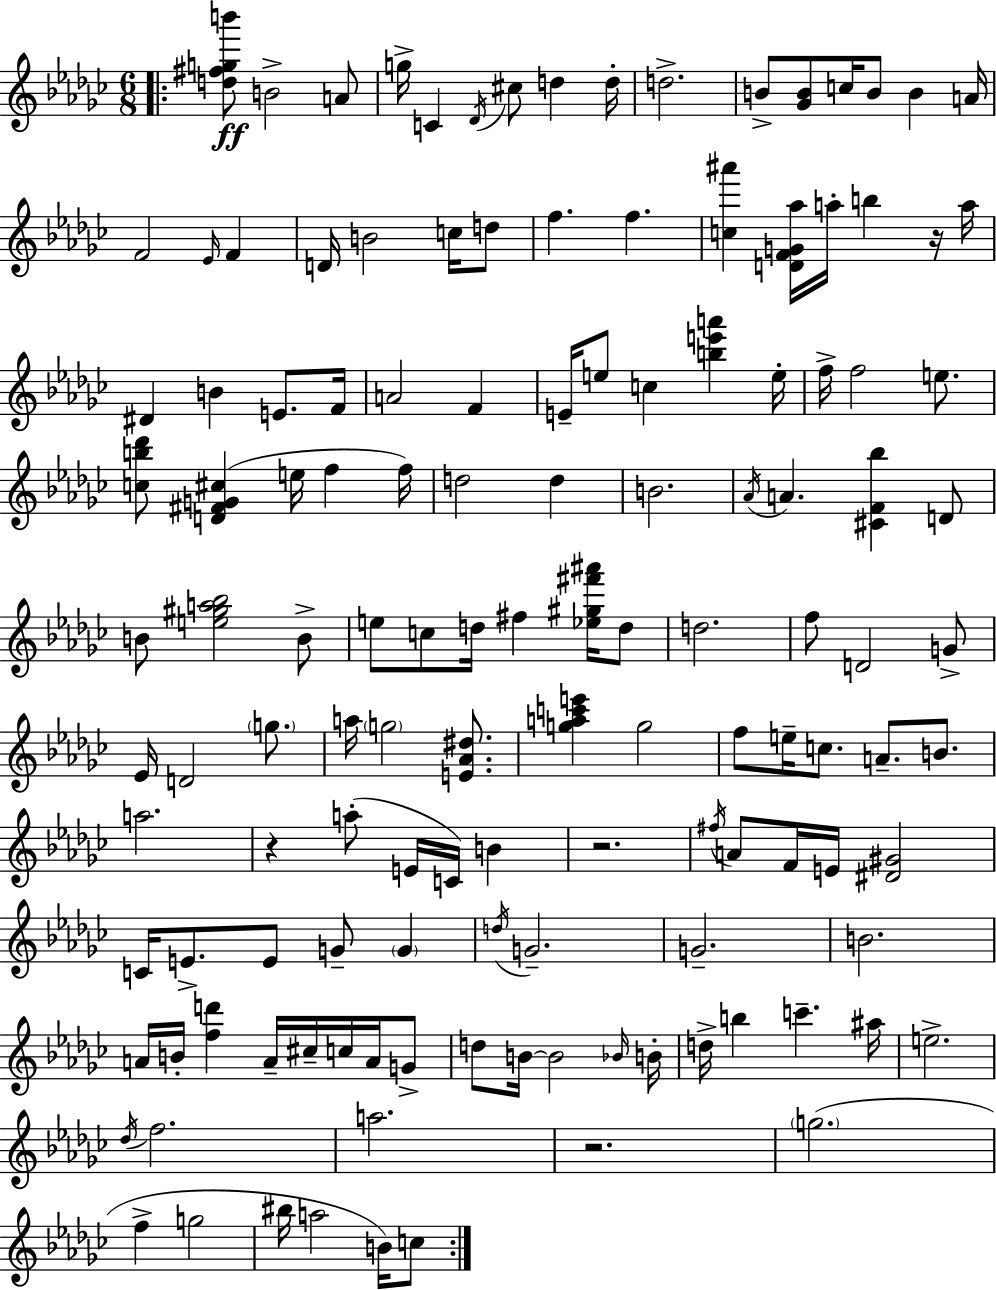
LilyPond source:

{
  \clef treble
  \numericTimeSignature
  \time 6/8
  \key ees \minor
  \repeat volta 2 { \bar ".|:" <d'' fis'' g'' b'''>8\ff b'2-> a'8 | g''16-> c'4 \acciaccatura { des'16 } cis''8 d''4 d''16-. | d''2.-> | b'8-> <ges' b'>8 c''16 b'8 b'4 a'16 | \break f'2 \grace { ees'16 } f'4 | d'16 b'2 c''16 d''8 | f''4. f''4. | <c'' ais'''>4 <d' f' g' aes''>16 a''16-. b''4 r16 a''16 | \break dis'4 b'4 e'8. f'16 | a'2 f'4 | e'16-- e''8 c''4 <b'' e''' a'''>4 e''16-. | f''16-> f''2 e''8. | \break <c'' b'' des'''>8 <d' fis' g' cis''>4( e''16 f''4 f''16) | d''2 d''4 | b'2. | \acciaccatura { aes'16 } a'4. <cis' f' bes''>4 d'8 | \break b'8 <e'' gis'' a'' bes''>2 b'8-> | e''8 c''8 d''16 fis''4 <ees'' gis'' fis''' ais'''>16 d''8 | d''2. | f''8 d'2 g'8-> | \break ees'16 d'2 \parenthesize g''8. | a''16 \parenthesize g''2 <e' aes' dis''>8. | <g'' a'' c''' e'''>4 g''2 | f''8 e''16-- c''8. a'8.-- b'8. | \break a''2. | r4 a''8-.( e'16 c'16) b'4 | r2. | \acciaccatura { fis''16 } a'8 f'16 e'16 <dis' gis'>2 | \break c'16 e'8.-> e'8 g'8-- \parenthesize g'4 | \acciaccatura { d''16 } g'2.-- | g'2.-- | b'2. | \break a'16 b'16-. <f'' d'''>4 a'16-- cis''16-- c''16 a'16 g'8-> | d''8 b'16~ b'2 \grace { bes'16 } b'16-. | d''16-> b''4 c'''4.-- ais''16 | e''2.-> | \break \acciaccatura { des''16 } f''2. | a''2. | r2. | \parenthesize g''2.( | \break f''4-> g''2 | bis''16 a''2 b'16) c''8 | }
}